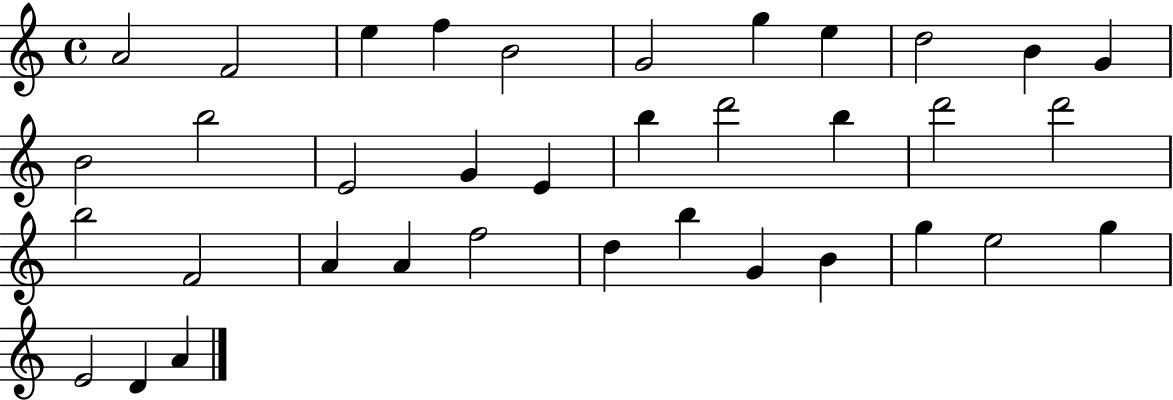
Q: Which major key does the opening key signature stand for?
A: C major